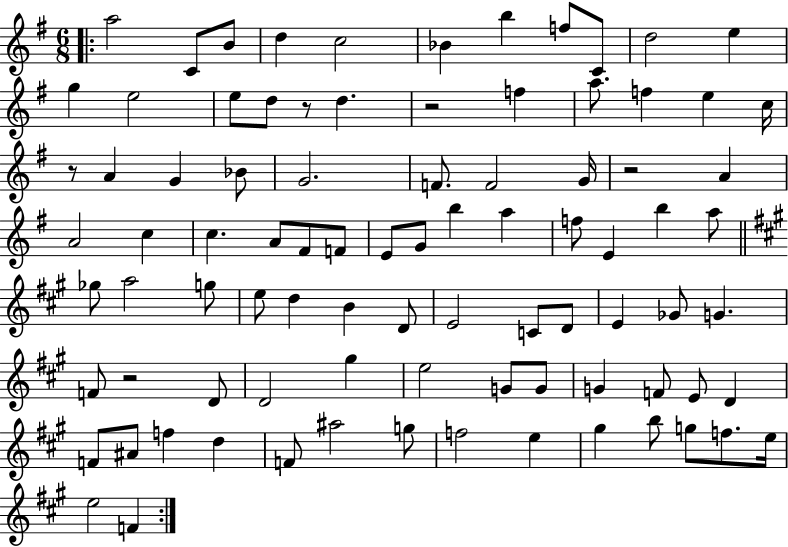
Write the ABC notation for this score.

X:1
T:
M:6/8
L:1/8
K:G
|: a4 C B | d2 c4 | _B2 =b2 =f C | d4 e2 |
g2 e4 | e d z d3 | z4 =f2 | a3/2 =f2 e2 c/2 |
z A2 G2 _B | G6 | =F3/2 =F4 G/2 | z4 A2 |
A4 c2 | c3 A F =F | E G b2 a2 | =f E2 b2 a ||
K:A
_g a4 =g | e d2 B2 D | E4 =C D | E2 _G =G3 |
=F z4 D | D4 g2 | e4 =G =G | =G2 =F E D2 |
=F ^A =f2 d2 | =F ^a4 =g | =f4 e2 | g2 b =g =f3/2 e/2 |
e4 =F2 :|